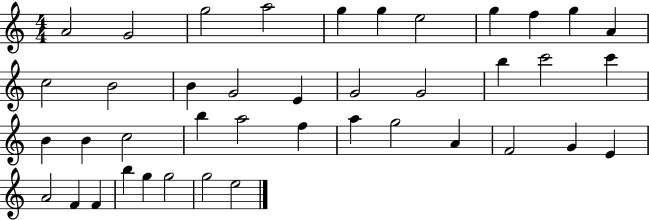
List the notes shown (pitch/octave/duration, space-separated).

A4/h G4/h G5/h A5/h G5/q G5/q E5/h G5/q F5/q G5/q A4/q C5/h B4/h B4/q G4/h E4/q G4/h G4/h B5/q C6/h C6/q B4/q B4/q C5/h B5/q A5/h F5/q A5/q G5/h A4/q F4/h G4/q E4/q A4/h F4/q F4/q B5/q G5/q G5/h G5/h E5/h